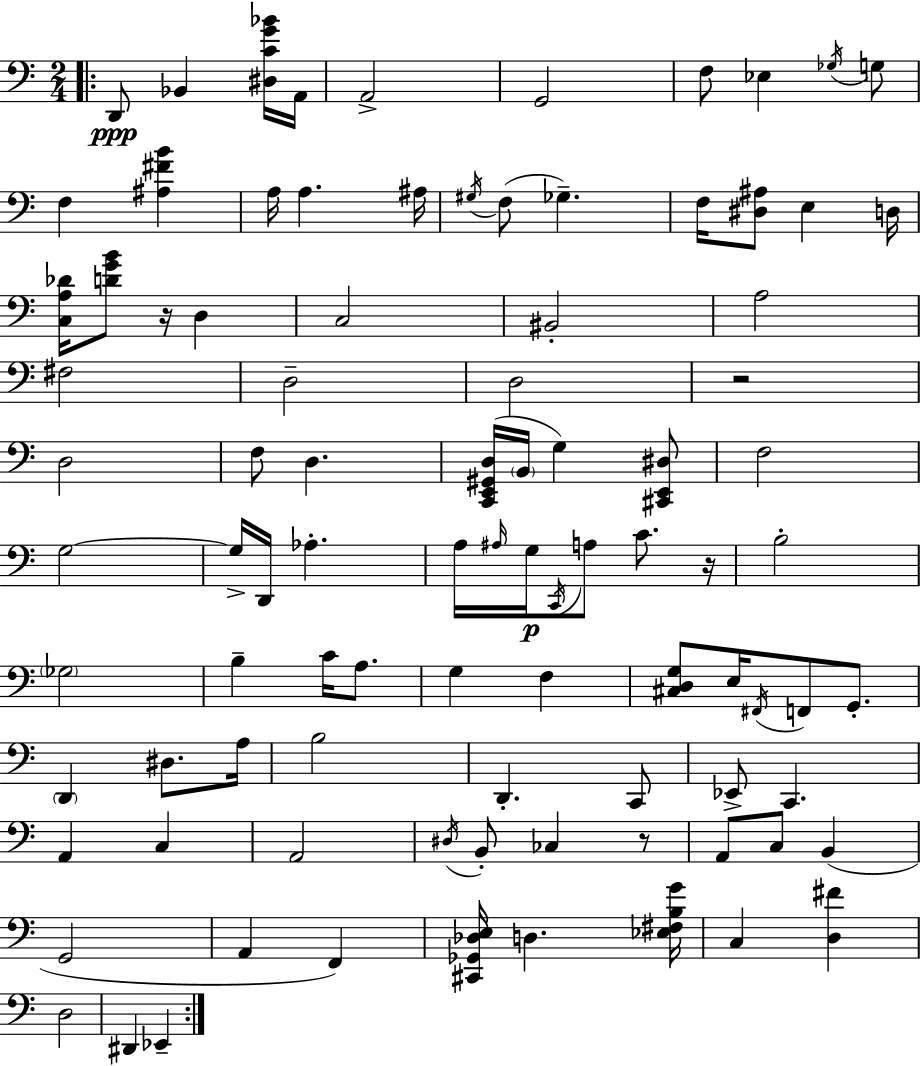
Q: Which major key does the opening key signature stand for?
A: C major